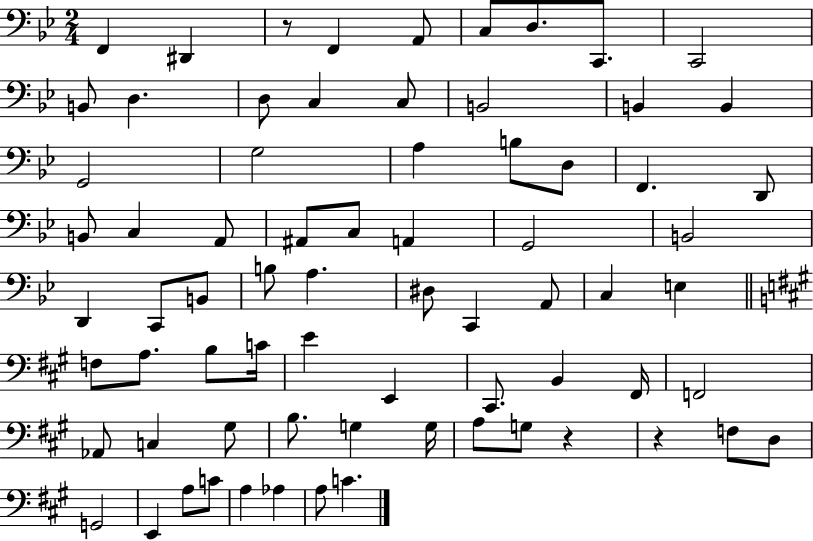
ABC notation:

X:1
T:
M:2/4
L:1/8
K:Bb clef=bass
F,,2 ^D,,2 | z F,,2 A,, | C, D,3/2 C,,3/2 | C,,4 |
=B,, D,3 | D, C,2 C, | =B,,4 | =B,,2 =B,,2 |
G,,4 | G,4 | A,2 =B, D, | F,,3 D,, |
=B,, C,2 A,, | ^A,, C, =A,,2 | G,,4 | =B,,4 |
D,,2 C,, =B,, | =B, A,3 | ^D, C,,2 A,, | C,2 =E,2 ||
K:A clef=bass
=F, A,3/2 B, =C/2 | E2 E,,2 | C,,3/2 B,,2 F,,/2 | =F,,4 |
_A,, =C,2 G, | B,3/2 =G,2 =G,/2 | A, =G, z2 | z2 =F, D, |
=G,,4 | E,,2 A, =C | A,2 _A,2 | A, =C3 |]